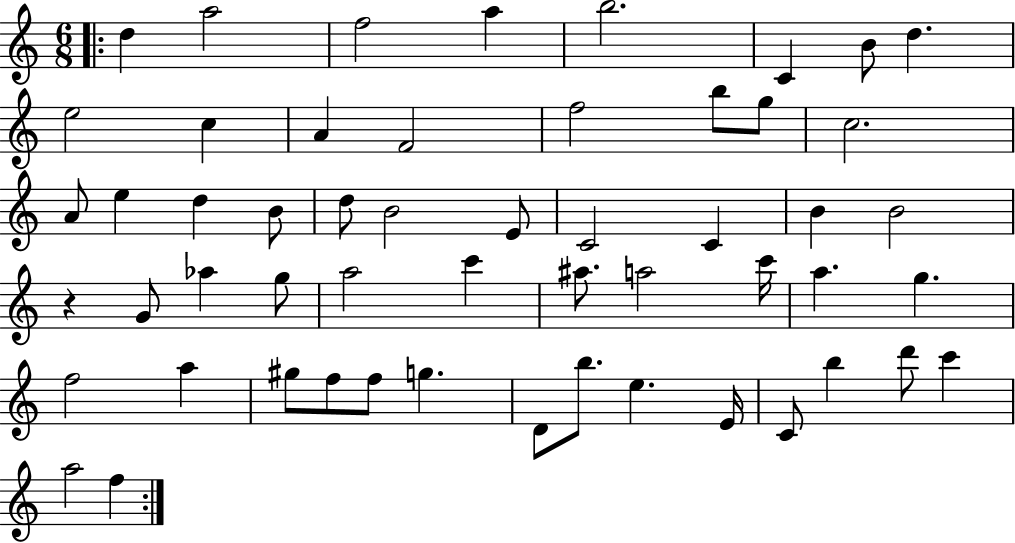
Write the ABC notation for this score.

X:1
T:
M:6/8
L:1/8
K:C
|: d2 a4 | f4 a2 | b6 | C2 B d3 |
e4 c2 | A2 F4 | f4 b g | c6 |
A e2 d2 B | d B4 E | C4 C2 | B2 B4 |
z2 G _a2 g | a4 c'2 | ^a3/2 =a4 c'/2 | a3 g3 |
f4 a2 | ^g f f =g3 | D b3/2 e3 E/2 | C b2 d' c'2 |
a4 f2 :|